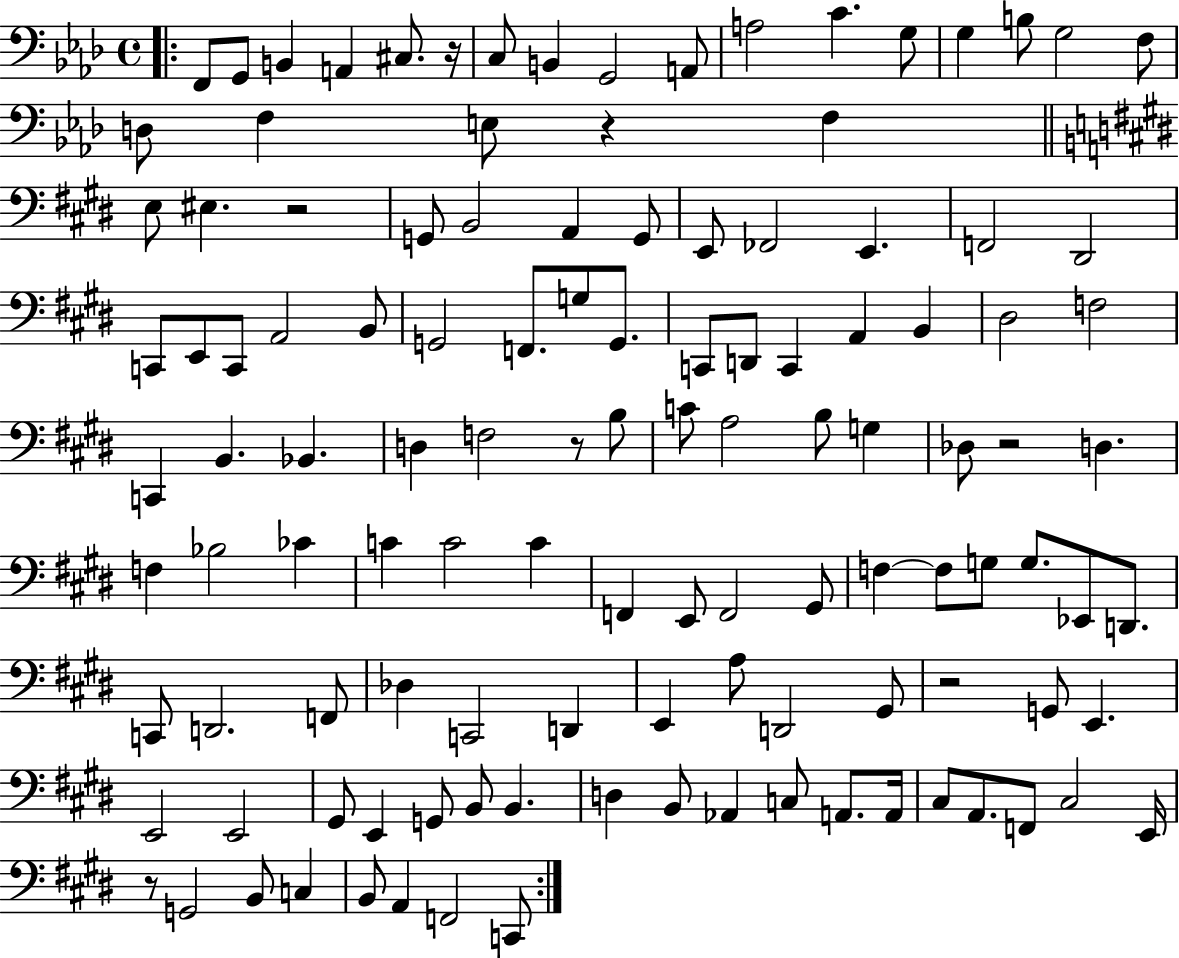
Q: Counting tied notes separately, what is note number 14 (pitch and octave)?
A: B3